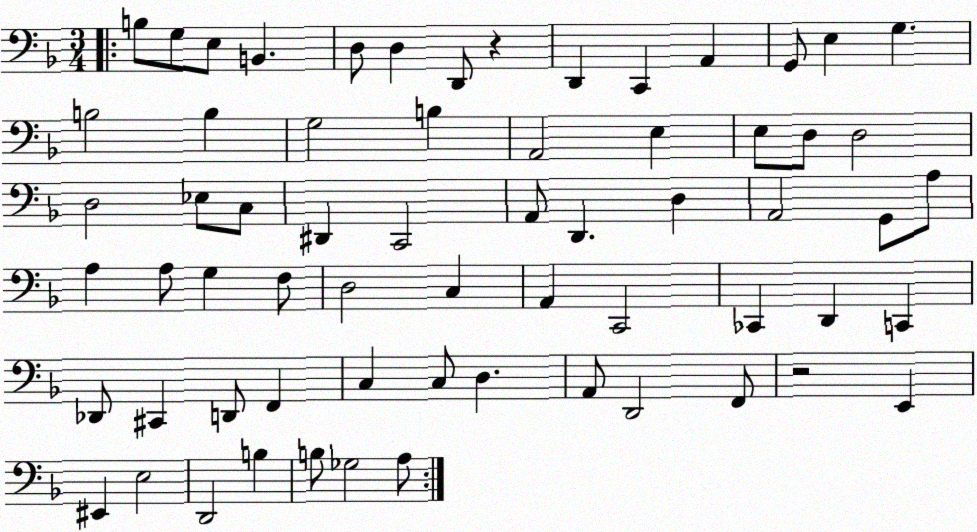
X:1
T:
M:3/4
L:1/8
K:F clef=bass
|: =B, G, E, =B,,3 | D, D,2 D,, z2 | D,,2 C,,2 A,,2 | G,, E,2 G,3 |
=B,4 =B,2 | G,4 =B,2 | A,,4 E,2 | E, D, D,4 |
D,4 _E, C, | ^D,,2 C,,4 | A,, D,,3 D,2 | A,,4 G,, A, |
A,2 A, G,2 F, | D,4 C,2 | A,,2 C,,4 | _C,,2 D,,2 =C,,2 |
_D,, ^C,,2 =D,, F,,2 | C,2 C, D,3 | A,, D,,4 F,, | z4 E,,2 |
^E,,2 =E,4 | D,,4 =B,2 | =B, _G,4 A, :|